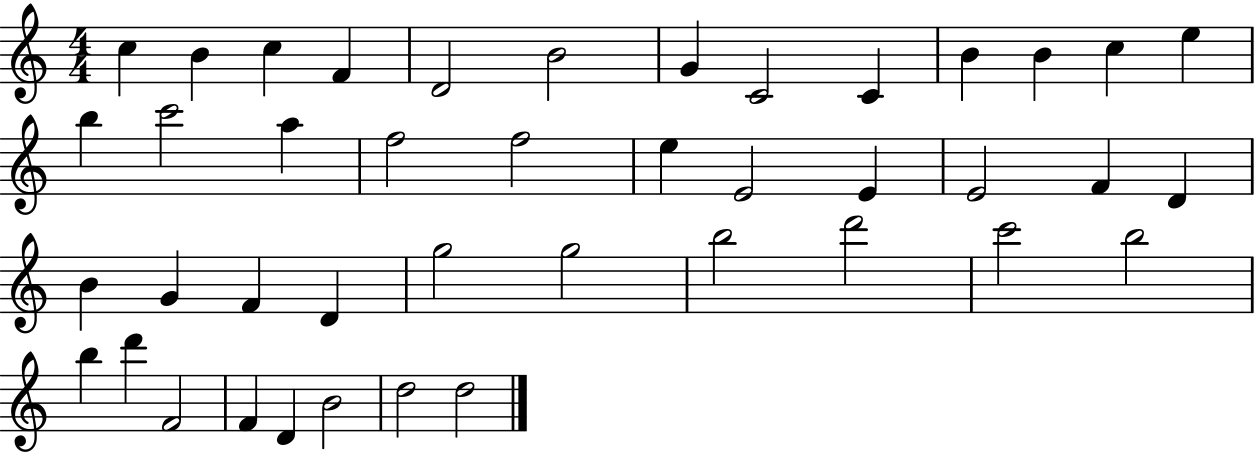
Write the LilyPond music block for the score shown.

{
  \clef treble
  \numericTimeSignature
  \time 4/4
  \key c \major
  c''4 b'4 c''4 f'4 | d'2 b'2 | g'4 c'2 c'4 | b'4 b'4 c''4 e''4 | \break b''4 c'''2 a''4 | f''2 f''2 | e''4 e'2 e'4 | e'2 f'4 d'4 | \break b'4 g'4 f'4 d'4 | g''2 g''2 | b''2 d'''2 | c'''2 b''2 | \break b''4 d'''4 f'2 | f'4 d'4 b'2 | d''2 d''2 | \bar "|."
}